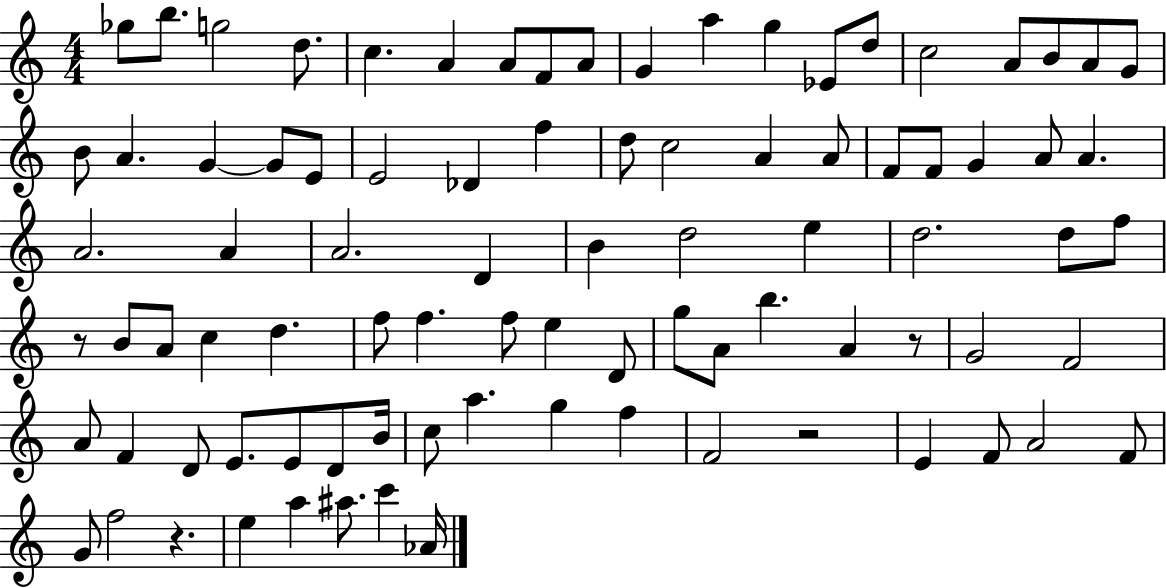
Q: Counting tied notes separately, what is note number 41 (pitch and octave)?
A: B4